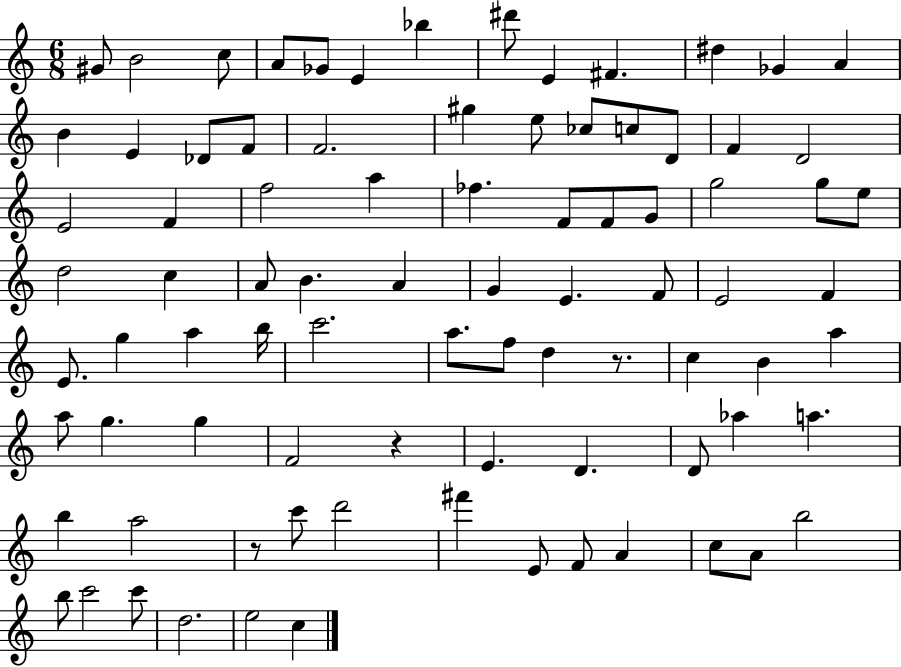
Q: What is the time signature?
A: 6/8